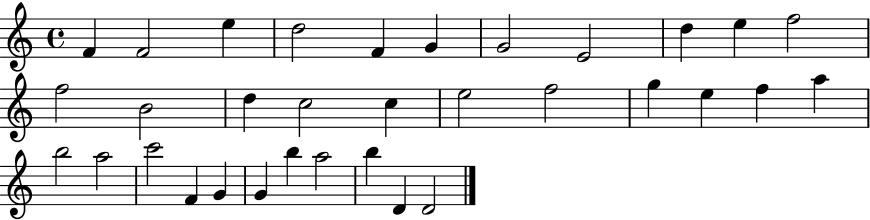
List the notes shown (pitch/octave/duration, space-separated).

F4/q F4/h E5/q D5/h F4/q G4/q G4/h E4/h D5/q E5/q F5/h F5/h B4/h D5/q C5/h C5/q E5/h F5/h G5/q E5/q F5/q A5/q B5/h A5/h C6/h F4/q G4/q G4/q B5/q A5/h B5/q D4/q D4/h